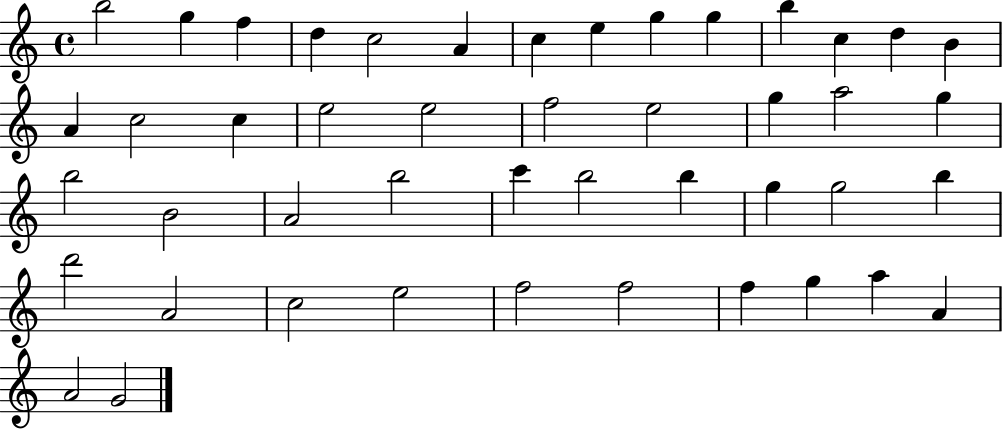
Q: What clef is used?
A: treble